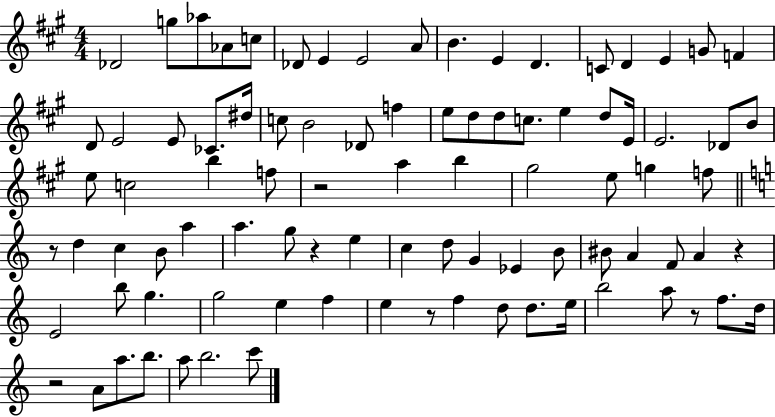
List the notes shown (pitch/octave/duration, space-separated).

Db4/h G5/e Ab5/e Ab4/e C5/e Db4/e E4/q E4/h A4/e B4/q. E4/q D4/q. C4/e D4/q E4/q G4/e F4/q D4/e E4/h E4/e Cb4/e. D#5/s C5/e B4/h Db4/e F5/q E5/e D5/e D5/e C5/e. E5/q D5/e E4/s E4/h. Db4/e B4/e E5/e C5/h B5/q F5/e R/h A5/q B5/q G#5/h E5/e G5/q F5/e R/e D5/q C5/q B4/e A5/q A5/q. G5/e R/q E5/q C5/q D5/e G4/q Eb4/q B4/e B#4/e A4/q F4/e A4/q R/q E4/h B5/e G5/q. G5/h E5/q F5/q E5/q R/e F5/q D5/e D5/e. E5/s B5/h A5/e R/e F5/e. D5/s R/h A4/e A5/e. B5/e. A5/e B5/h. C6/e